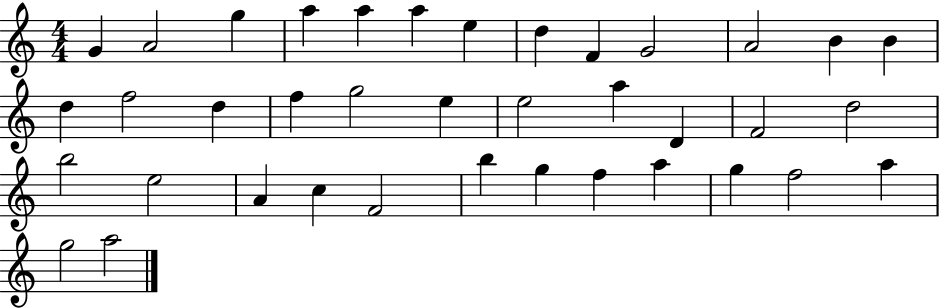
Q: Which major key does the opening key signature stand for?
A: C major